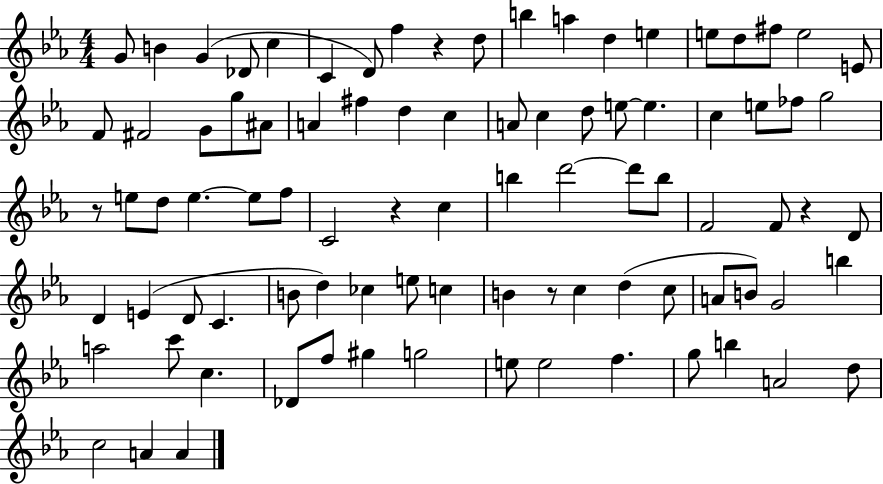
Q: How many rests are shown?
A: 5